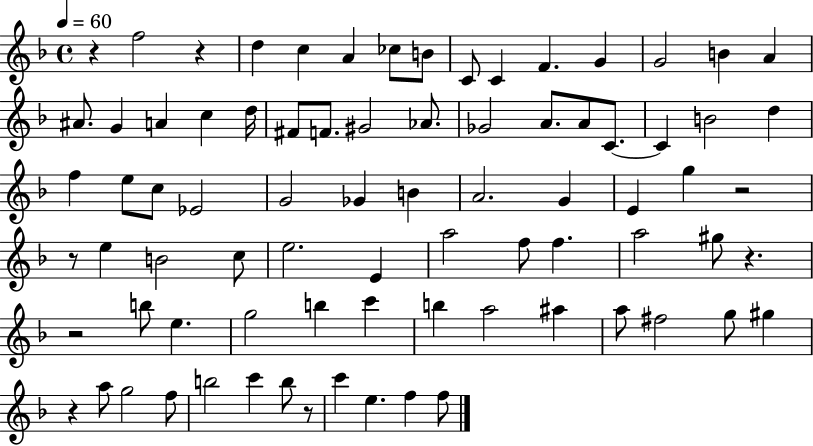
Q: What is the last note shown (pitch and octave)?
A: F5